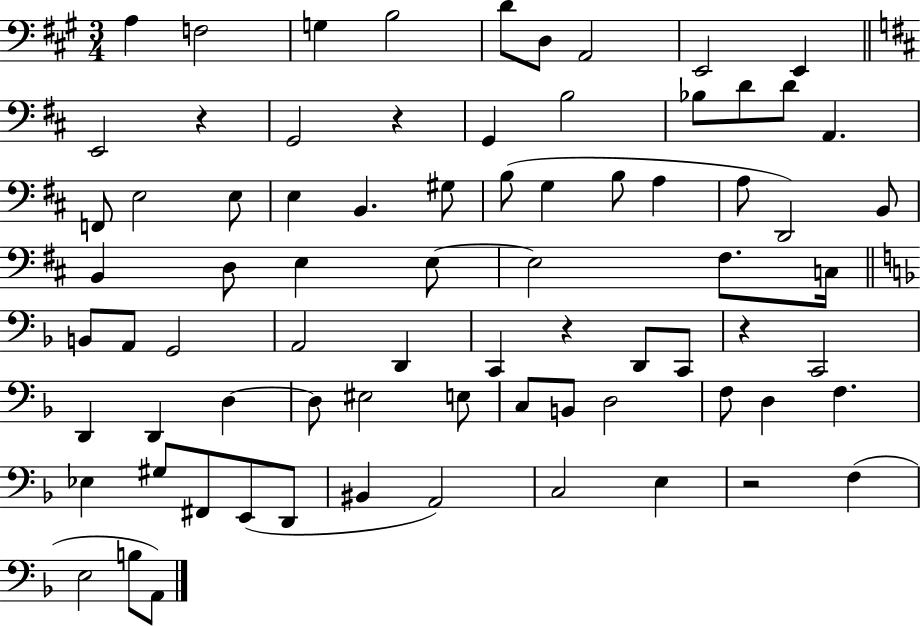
{
  \clef bass
  \numericTimeSignature
  \time 3/4
  \key a \major
  a4 f2 | g4 b2 | d'8 d8 a,2 | e,2 e,4 | \break \bar "||" \break \key d \major e,2 r4 | g,2 r4 | g,4 b2 | bes8 d'8 d'8 a,4. | \break f,8 e2 e8 | e4 b,4. gis8 | b8( g4 b8 a4 | a8 d,2) b,8 | \break b,4 d8 e4 e8~ | e2 fis8. c16 | \bar "||" \break \key f \major b,8 a,8 g,2 | a,2 d,4 | c,4 r4 d,8 c,8 | r4 c,2 | \break d,4 d,4 d4~ | d8 eis2 e8 | c8 b,8 d2 | f8 d4 f4. | \break ees4 gis8 fis,8 e,8( d,8 | bis,4 a,2) | c2 e4 | r2 f4( | \break e2 b8 a,8) | \bar "|."
}